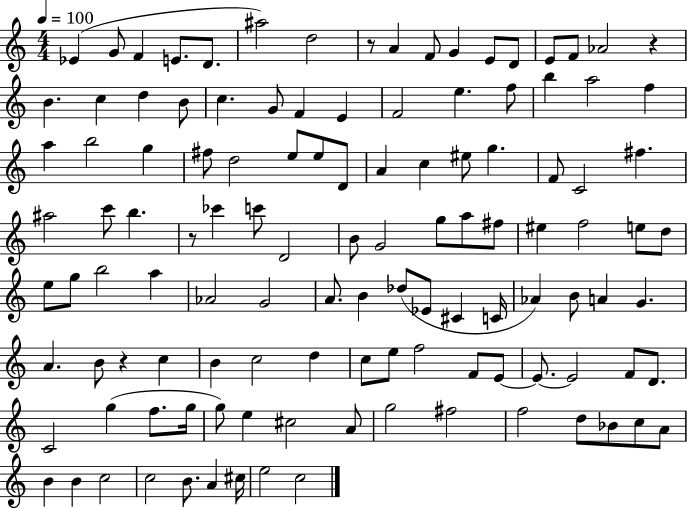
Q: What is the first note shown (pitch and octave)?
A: Eb4